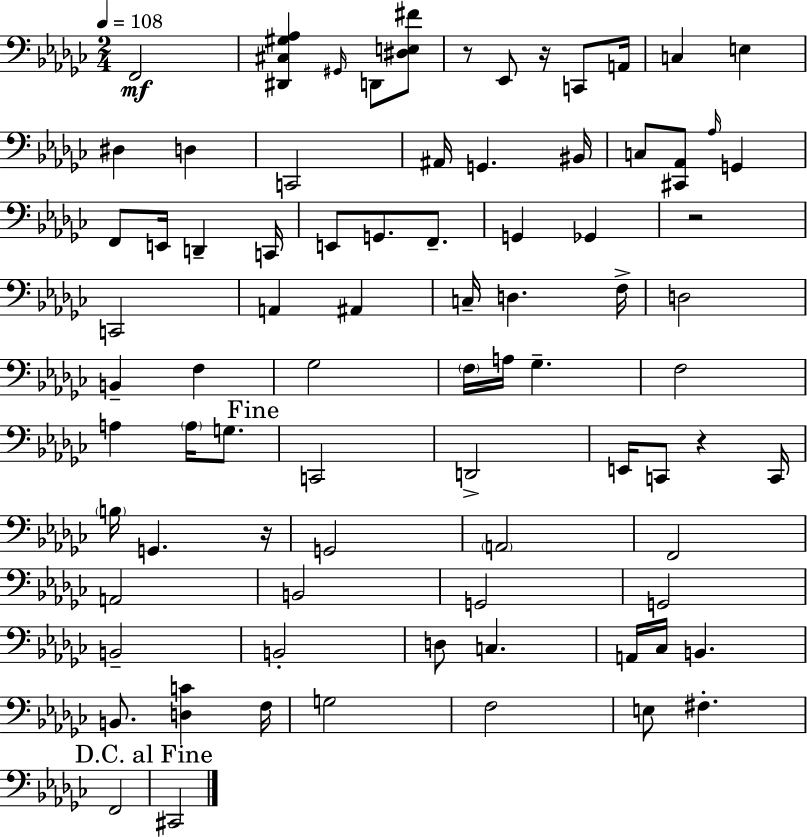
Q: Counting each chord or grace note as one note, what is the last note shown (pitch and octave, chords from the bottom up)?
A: C#2